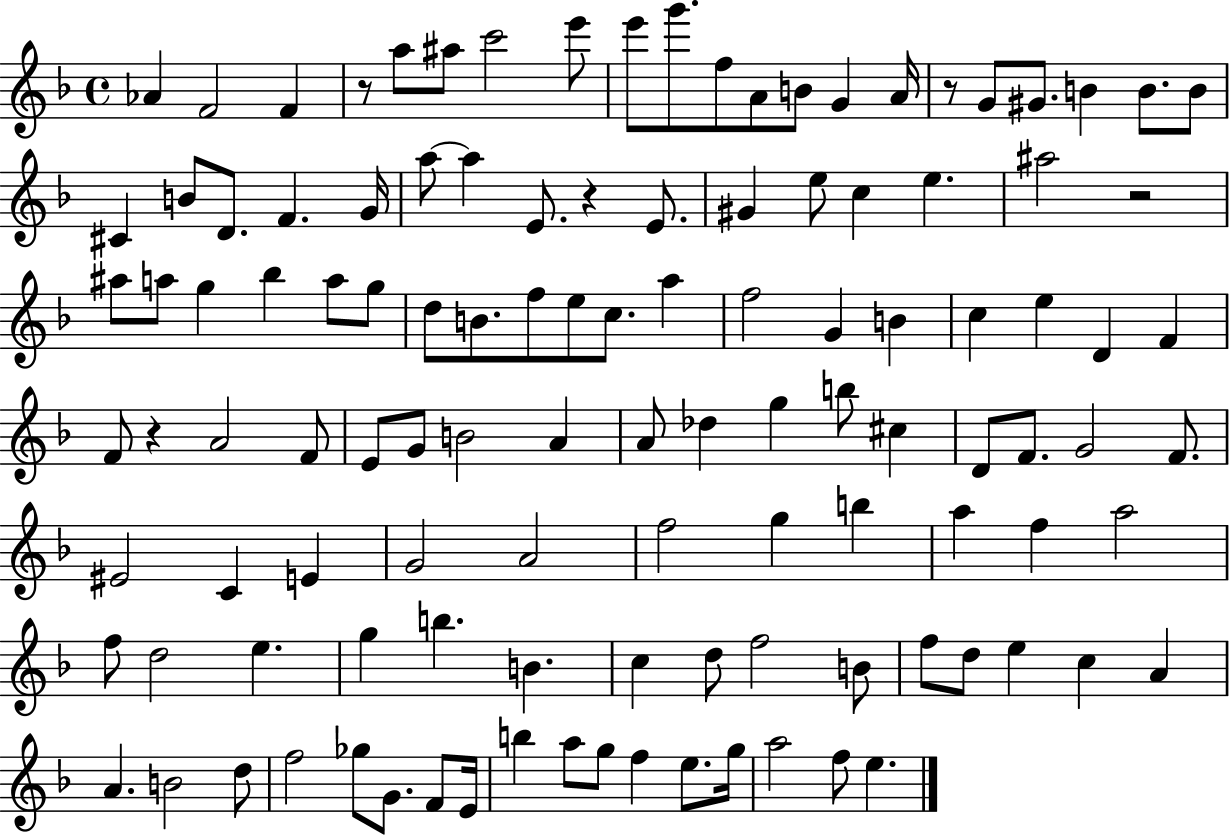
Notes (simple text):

Ab4/q F4/h F4/q R/e A5/e A#5/e C6/h E6/e E6/e G6/e. F5/e A4/e B4/e G4/q A4/s R/e G4/e G#4/e. B4/q B4/e. B4/e C#4/q B4/e D4/e. F4/q. G4/s A5/e A5/q E4/e. R/q E4/e. G#4/q E5/e C5/q E5/q. A#5/h R/h A#5/e A5/e G5/q Bb5/q A5/e G5/e D5/e B4/e. F5/e E5/e C5/e. A5/q F5/h G4/q B4/q C5/q E5/q D4/q F4/q F4/e R/q A4/h F4/e E4/e G4/e B4/h A4/q A4/e Db5/q G5/q B5/e C#5/q D4/e F4/e. G4/h F4/e. E#4/h C4/q E4/q G4/h A4/h F5/h G5/q B5/q A5/q F5/q A5/h F5/e D5/h E5/q. G5/q B5/q. B4/q. C5/q D5/e F5/h B4/e F5/e D5/e E5/q C5/q A4/q A4/q. B4/h D5/e F5/h Gb5/e G4/e. F4/e E4/s B5/q A5/e G5/e F5/q E5/e. G5/s A5/h F5/e E5/q.